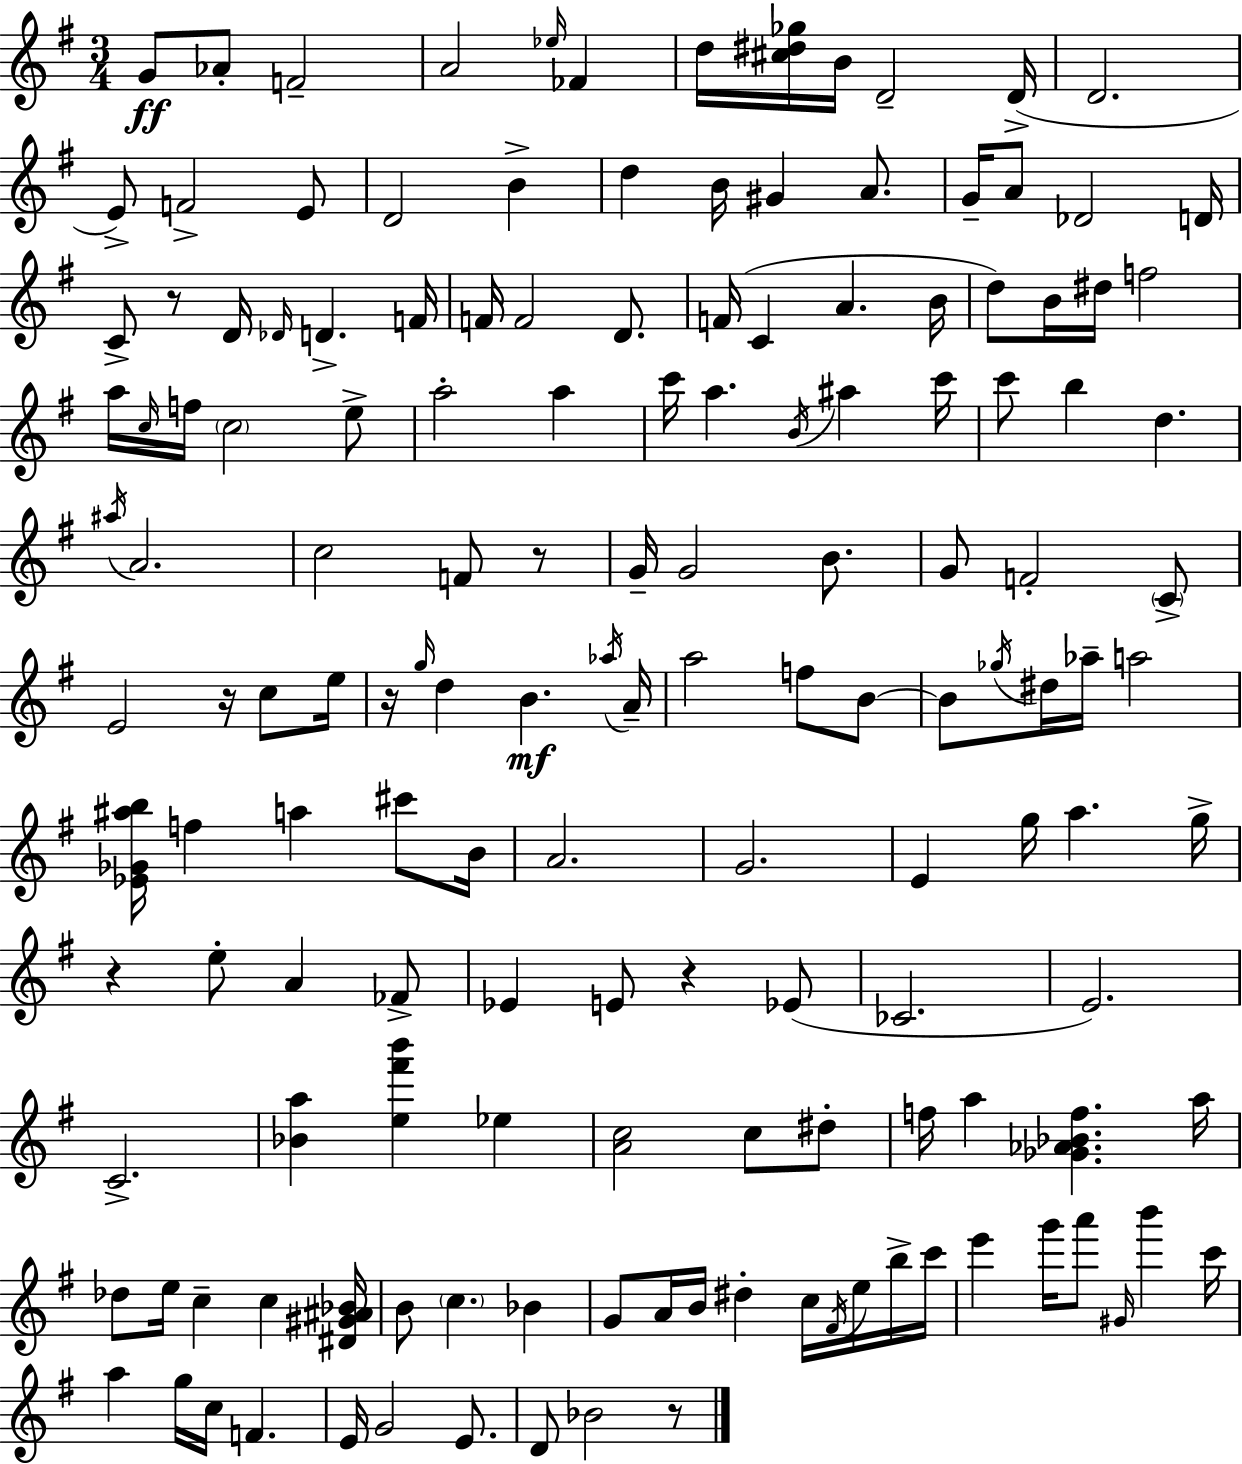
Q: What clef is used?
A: treble